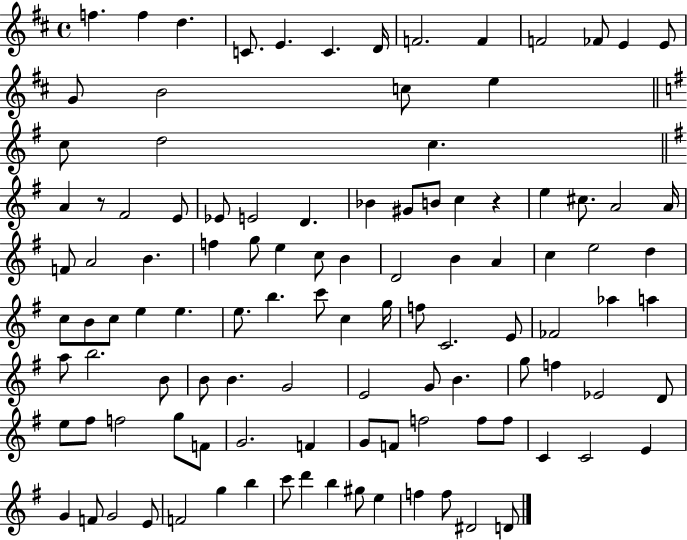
{
  \clef treble
  \time 4/4
  \defaultTimeSignature
  \key d \major
  f''4. f''4 d''4. | c'8. e'4. c'4. d'16 | f'2. f'4 | f'2 fes'8 e'4 e'8 | \break g'8 b'2 c''8 e''4 | \bar "||" \break \key g \major c''8 d''2 c''4. | \bar "||" \break \key g \major a'4 r8 fis'2 e'8 | ees'8 e'2 d'4. | bes'4 gis'8 b'8 c''4 r4 | e''4 cis''8. a'2 a'16 | \break f'8 a'2 b'4. | f''4 g''8 e''4 c''8 b'4 | d'2 b'4 a'4 | c''4 e''2 d''4 | \break c''8 b'8 c''8 e''4 e''4. | e''8. b''4. c'''8 c''4 g''16 | f''8 c'2. e'8 | fes'2 aes''4 a''4 | \break a''8 b''2. b'8 | b'8 b'4. g'2 | e'2 g'8 b'4. | g''8 f''4 ees'2 d'8 | \break e''8 fis''8 f''2 g''8 f'8 | g'2. f'4 | g'8 f'8 f''2 f''8 f''8 | c'4 c'2 e'4 | \break g'4 f'8 g'2 e'8 | f'2 g''4 b''4 | c'''8 d'''4 b''4 gis''8 e''4 | f''4 f''8 dis'2 d'8 | \break \bar "|."
}